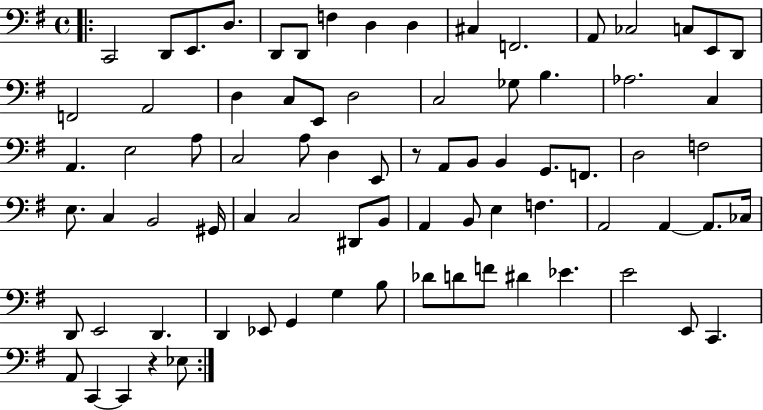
X:1
T:
M:C
L:1/8
K:G clef=bass
|: C,,4 D,, E,,3/2 D,3/2 | D,, D,, =F,2 D,2 D,2 | ^C,2 =F,,6 | A,, _C,4 =C, E,, D,, |
=F,,4 A,,4 | D,2 C, E,, D,4 | C,4 _G, B,3 | _A,6 C,2 |
A,,3 E,4 A, | C,4 A, D,2 E,, | z A,, B,, B,,2 G,,3/2 =F,,3/2 | D,4 =F,4 |
E,3/2 C,2 B,,4 ^G,,/2 | C,2 C,4 ^D,, B,, | A,,2 B,, E,2 =F,3 | A,,4 A,,2- A,,3/2 _C,/2 |
D,, E,,4 D,,3 | D,,2 _E,, G,,2 G,2 B, | _D =D =F ^D2 _E3 | E4 E,, C,,3 |
A,, C,,2- C,,2 z2 _E, :|